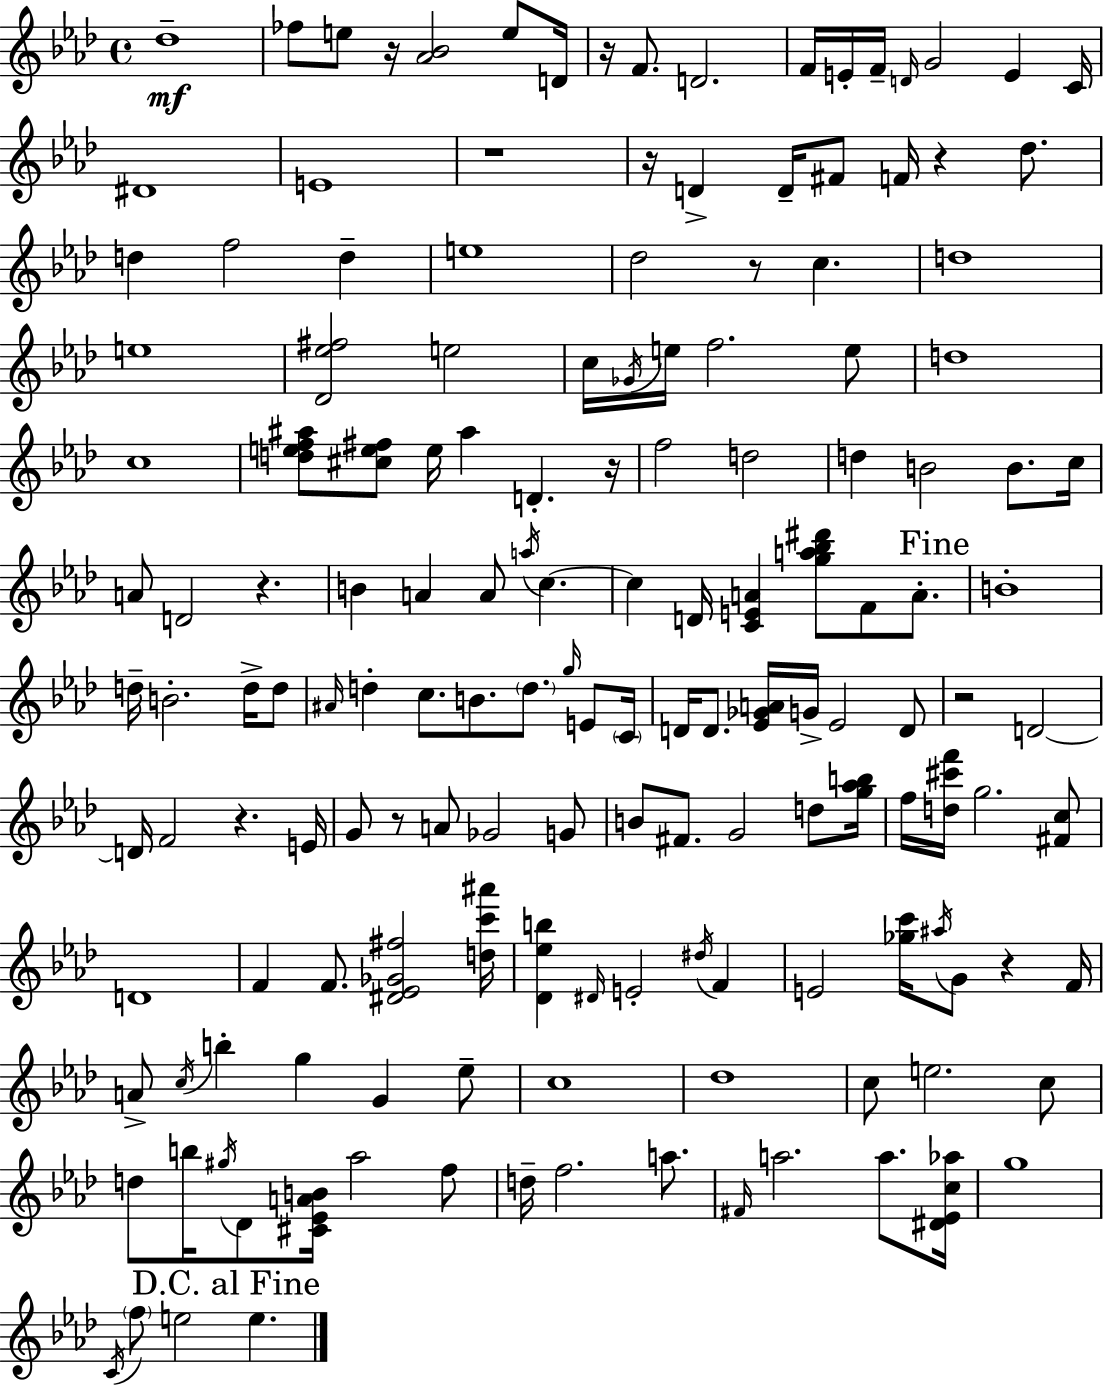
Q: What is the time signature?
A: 4/4